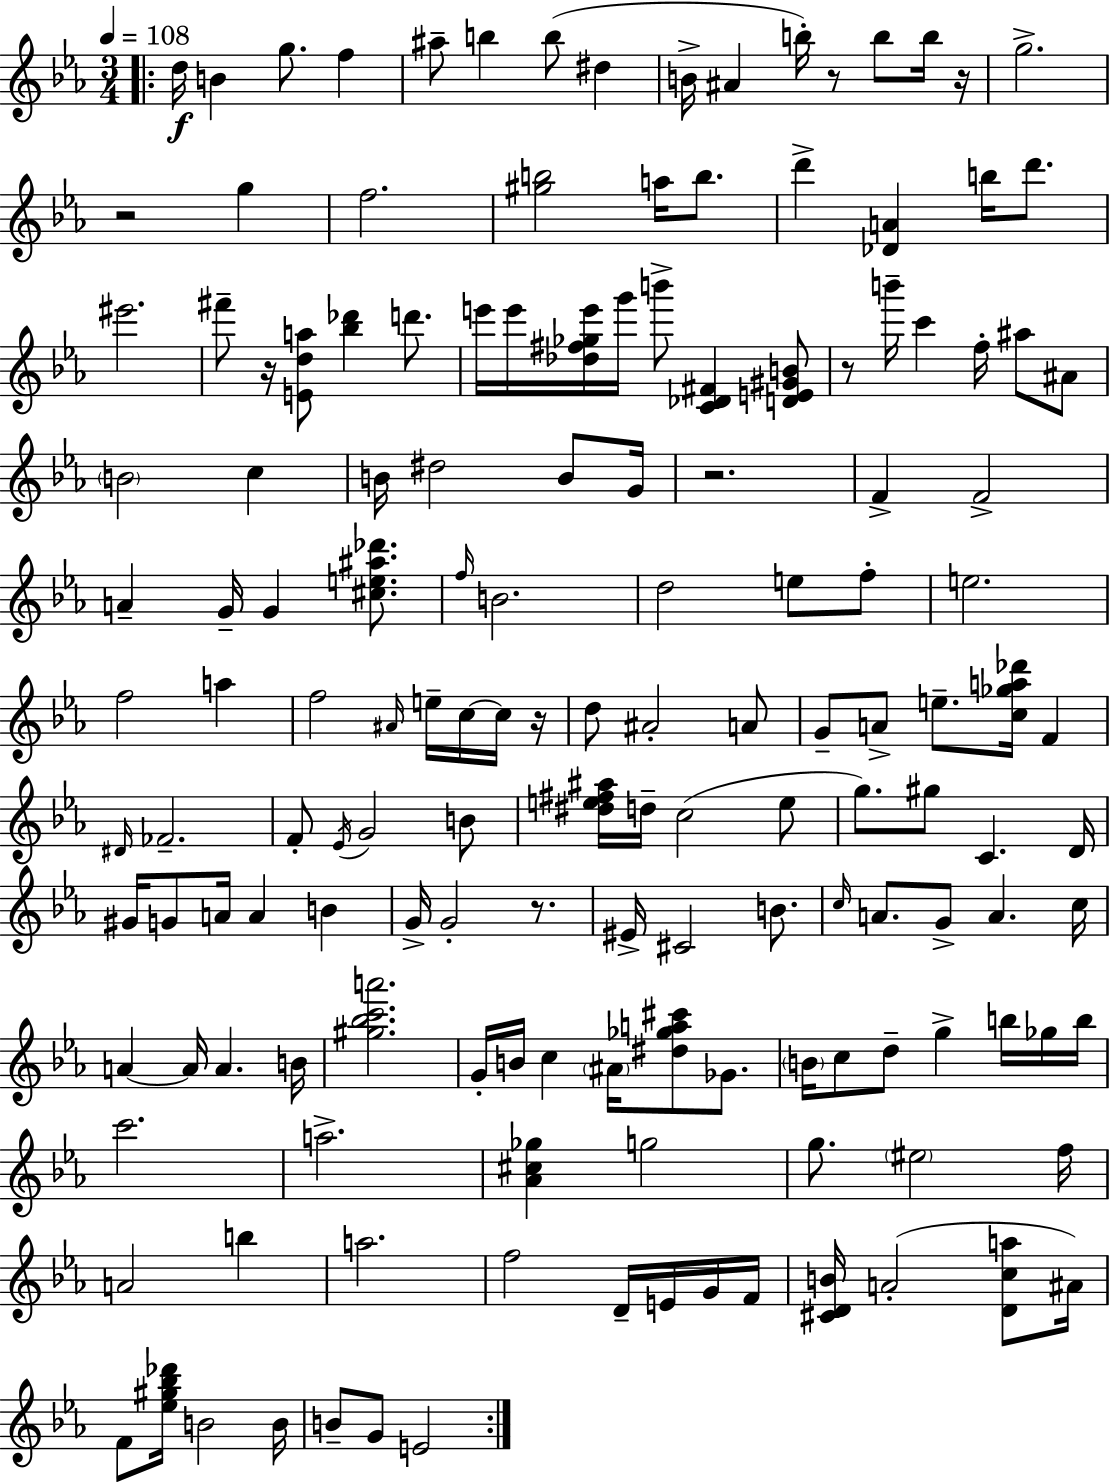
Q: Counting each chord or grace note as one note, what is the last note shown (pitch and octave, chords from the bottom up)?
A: E4